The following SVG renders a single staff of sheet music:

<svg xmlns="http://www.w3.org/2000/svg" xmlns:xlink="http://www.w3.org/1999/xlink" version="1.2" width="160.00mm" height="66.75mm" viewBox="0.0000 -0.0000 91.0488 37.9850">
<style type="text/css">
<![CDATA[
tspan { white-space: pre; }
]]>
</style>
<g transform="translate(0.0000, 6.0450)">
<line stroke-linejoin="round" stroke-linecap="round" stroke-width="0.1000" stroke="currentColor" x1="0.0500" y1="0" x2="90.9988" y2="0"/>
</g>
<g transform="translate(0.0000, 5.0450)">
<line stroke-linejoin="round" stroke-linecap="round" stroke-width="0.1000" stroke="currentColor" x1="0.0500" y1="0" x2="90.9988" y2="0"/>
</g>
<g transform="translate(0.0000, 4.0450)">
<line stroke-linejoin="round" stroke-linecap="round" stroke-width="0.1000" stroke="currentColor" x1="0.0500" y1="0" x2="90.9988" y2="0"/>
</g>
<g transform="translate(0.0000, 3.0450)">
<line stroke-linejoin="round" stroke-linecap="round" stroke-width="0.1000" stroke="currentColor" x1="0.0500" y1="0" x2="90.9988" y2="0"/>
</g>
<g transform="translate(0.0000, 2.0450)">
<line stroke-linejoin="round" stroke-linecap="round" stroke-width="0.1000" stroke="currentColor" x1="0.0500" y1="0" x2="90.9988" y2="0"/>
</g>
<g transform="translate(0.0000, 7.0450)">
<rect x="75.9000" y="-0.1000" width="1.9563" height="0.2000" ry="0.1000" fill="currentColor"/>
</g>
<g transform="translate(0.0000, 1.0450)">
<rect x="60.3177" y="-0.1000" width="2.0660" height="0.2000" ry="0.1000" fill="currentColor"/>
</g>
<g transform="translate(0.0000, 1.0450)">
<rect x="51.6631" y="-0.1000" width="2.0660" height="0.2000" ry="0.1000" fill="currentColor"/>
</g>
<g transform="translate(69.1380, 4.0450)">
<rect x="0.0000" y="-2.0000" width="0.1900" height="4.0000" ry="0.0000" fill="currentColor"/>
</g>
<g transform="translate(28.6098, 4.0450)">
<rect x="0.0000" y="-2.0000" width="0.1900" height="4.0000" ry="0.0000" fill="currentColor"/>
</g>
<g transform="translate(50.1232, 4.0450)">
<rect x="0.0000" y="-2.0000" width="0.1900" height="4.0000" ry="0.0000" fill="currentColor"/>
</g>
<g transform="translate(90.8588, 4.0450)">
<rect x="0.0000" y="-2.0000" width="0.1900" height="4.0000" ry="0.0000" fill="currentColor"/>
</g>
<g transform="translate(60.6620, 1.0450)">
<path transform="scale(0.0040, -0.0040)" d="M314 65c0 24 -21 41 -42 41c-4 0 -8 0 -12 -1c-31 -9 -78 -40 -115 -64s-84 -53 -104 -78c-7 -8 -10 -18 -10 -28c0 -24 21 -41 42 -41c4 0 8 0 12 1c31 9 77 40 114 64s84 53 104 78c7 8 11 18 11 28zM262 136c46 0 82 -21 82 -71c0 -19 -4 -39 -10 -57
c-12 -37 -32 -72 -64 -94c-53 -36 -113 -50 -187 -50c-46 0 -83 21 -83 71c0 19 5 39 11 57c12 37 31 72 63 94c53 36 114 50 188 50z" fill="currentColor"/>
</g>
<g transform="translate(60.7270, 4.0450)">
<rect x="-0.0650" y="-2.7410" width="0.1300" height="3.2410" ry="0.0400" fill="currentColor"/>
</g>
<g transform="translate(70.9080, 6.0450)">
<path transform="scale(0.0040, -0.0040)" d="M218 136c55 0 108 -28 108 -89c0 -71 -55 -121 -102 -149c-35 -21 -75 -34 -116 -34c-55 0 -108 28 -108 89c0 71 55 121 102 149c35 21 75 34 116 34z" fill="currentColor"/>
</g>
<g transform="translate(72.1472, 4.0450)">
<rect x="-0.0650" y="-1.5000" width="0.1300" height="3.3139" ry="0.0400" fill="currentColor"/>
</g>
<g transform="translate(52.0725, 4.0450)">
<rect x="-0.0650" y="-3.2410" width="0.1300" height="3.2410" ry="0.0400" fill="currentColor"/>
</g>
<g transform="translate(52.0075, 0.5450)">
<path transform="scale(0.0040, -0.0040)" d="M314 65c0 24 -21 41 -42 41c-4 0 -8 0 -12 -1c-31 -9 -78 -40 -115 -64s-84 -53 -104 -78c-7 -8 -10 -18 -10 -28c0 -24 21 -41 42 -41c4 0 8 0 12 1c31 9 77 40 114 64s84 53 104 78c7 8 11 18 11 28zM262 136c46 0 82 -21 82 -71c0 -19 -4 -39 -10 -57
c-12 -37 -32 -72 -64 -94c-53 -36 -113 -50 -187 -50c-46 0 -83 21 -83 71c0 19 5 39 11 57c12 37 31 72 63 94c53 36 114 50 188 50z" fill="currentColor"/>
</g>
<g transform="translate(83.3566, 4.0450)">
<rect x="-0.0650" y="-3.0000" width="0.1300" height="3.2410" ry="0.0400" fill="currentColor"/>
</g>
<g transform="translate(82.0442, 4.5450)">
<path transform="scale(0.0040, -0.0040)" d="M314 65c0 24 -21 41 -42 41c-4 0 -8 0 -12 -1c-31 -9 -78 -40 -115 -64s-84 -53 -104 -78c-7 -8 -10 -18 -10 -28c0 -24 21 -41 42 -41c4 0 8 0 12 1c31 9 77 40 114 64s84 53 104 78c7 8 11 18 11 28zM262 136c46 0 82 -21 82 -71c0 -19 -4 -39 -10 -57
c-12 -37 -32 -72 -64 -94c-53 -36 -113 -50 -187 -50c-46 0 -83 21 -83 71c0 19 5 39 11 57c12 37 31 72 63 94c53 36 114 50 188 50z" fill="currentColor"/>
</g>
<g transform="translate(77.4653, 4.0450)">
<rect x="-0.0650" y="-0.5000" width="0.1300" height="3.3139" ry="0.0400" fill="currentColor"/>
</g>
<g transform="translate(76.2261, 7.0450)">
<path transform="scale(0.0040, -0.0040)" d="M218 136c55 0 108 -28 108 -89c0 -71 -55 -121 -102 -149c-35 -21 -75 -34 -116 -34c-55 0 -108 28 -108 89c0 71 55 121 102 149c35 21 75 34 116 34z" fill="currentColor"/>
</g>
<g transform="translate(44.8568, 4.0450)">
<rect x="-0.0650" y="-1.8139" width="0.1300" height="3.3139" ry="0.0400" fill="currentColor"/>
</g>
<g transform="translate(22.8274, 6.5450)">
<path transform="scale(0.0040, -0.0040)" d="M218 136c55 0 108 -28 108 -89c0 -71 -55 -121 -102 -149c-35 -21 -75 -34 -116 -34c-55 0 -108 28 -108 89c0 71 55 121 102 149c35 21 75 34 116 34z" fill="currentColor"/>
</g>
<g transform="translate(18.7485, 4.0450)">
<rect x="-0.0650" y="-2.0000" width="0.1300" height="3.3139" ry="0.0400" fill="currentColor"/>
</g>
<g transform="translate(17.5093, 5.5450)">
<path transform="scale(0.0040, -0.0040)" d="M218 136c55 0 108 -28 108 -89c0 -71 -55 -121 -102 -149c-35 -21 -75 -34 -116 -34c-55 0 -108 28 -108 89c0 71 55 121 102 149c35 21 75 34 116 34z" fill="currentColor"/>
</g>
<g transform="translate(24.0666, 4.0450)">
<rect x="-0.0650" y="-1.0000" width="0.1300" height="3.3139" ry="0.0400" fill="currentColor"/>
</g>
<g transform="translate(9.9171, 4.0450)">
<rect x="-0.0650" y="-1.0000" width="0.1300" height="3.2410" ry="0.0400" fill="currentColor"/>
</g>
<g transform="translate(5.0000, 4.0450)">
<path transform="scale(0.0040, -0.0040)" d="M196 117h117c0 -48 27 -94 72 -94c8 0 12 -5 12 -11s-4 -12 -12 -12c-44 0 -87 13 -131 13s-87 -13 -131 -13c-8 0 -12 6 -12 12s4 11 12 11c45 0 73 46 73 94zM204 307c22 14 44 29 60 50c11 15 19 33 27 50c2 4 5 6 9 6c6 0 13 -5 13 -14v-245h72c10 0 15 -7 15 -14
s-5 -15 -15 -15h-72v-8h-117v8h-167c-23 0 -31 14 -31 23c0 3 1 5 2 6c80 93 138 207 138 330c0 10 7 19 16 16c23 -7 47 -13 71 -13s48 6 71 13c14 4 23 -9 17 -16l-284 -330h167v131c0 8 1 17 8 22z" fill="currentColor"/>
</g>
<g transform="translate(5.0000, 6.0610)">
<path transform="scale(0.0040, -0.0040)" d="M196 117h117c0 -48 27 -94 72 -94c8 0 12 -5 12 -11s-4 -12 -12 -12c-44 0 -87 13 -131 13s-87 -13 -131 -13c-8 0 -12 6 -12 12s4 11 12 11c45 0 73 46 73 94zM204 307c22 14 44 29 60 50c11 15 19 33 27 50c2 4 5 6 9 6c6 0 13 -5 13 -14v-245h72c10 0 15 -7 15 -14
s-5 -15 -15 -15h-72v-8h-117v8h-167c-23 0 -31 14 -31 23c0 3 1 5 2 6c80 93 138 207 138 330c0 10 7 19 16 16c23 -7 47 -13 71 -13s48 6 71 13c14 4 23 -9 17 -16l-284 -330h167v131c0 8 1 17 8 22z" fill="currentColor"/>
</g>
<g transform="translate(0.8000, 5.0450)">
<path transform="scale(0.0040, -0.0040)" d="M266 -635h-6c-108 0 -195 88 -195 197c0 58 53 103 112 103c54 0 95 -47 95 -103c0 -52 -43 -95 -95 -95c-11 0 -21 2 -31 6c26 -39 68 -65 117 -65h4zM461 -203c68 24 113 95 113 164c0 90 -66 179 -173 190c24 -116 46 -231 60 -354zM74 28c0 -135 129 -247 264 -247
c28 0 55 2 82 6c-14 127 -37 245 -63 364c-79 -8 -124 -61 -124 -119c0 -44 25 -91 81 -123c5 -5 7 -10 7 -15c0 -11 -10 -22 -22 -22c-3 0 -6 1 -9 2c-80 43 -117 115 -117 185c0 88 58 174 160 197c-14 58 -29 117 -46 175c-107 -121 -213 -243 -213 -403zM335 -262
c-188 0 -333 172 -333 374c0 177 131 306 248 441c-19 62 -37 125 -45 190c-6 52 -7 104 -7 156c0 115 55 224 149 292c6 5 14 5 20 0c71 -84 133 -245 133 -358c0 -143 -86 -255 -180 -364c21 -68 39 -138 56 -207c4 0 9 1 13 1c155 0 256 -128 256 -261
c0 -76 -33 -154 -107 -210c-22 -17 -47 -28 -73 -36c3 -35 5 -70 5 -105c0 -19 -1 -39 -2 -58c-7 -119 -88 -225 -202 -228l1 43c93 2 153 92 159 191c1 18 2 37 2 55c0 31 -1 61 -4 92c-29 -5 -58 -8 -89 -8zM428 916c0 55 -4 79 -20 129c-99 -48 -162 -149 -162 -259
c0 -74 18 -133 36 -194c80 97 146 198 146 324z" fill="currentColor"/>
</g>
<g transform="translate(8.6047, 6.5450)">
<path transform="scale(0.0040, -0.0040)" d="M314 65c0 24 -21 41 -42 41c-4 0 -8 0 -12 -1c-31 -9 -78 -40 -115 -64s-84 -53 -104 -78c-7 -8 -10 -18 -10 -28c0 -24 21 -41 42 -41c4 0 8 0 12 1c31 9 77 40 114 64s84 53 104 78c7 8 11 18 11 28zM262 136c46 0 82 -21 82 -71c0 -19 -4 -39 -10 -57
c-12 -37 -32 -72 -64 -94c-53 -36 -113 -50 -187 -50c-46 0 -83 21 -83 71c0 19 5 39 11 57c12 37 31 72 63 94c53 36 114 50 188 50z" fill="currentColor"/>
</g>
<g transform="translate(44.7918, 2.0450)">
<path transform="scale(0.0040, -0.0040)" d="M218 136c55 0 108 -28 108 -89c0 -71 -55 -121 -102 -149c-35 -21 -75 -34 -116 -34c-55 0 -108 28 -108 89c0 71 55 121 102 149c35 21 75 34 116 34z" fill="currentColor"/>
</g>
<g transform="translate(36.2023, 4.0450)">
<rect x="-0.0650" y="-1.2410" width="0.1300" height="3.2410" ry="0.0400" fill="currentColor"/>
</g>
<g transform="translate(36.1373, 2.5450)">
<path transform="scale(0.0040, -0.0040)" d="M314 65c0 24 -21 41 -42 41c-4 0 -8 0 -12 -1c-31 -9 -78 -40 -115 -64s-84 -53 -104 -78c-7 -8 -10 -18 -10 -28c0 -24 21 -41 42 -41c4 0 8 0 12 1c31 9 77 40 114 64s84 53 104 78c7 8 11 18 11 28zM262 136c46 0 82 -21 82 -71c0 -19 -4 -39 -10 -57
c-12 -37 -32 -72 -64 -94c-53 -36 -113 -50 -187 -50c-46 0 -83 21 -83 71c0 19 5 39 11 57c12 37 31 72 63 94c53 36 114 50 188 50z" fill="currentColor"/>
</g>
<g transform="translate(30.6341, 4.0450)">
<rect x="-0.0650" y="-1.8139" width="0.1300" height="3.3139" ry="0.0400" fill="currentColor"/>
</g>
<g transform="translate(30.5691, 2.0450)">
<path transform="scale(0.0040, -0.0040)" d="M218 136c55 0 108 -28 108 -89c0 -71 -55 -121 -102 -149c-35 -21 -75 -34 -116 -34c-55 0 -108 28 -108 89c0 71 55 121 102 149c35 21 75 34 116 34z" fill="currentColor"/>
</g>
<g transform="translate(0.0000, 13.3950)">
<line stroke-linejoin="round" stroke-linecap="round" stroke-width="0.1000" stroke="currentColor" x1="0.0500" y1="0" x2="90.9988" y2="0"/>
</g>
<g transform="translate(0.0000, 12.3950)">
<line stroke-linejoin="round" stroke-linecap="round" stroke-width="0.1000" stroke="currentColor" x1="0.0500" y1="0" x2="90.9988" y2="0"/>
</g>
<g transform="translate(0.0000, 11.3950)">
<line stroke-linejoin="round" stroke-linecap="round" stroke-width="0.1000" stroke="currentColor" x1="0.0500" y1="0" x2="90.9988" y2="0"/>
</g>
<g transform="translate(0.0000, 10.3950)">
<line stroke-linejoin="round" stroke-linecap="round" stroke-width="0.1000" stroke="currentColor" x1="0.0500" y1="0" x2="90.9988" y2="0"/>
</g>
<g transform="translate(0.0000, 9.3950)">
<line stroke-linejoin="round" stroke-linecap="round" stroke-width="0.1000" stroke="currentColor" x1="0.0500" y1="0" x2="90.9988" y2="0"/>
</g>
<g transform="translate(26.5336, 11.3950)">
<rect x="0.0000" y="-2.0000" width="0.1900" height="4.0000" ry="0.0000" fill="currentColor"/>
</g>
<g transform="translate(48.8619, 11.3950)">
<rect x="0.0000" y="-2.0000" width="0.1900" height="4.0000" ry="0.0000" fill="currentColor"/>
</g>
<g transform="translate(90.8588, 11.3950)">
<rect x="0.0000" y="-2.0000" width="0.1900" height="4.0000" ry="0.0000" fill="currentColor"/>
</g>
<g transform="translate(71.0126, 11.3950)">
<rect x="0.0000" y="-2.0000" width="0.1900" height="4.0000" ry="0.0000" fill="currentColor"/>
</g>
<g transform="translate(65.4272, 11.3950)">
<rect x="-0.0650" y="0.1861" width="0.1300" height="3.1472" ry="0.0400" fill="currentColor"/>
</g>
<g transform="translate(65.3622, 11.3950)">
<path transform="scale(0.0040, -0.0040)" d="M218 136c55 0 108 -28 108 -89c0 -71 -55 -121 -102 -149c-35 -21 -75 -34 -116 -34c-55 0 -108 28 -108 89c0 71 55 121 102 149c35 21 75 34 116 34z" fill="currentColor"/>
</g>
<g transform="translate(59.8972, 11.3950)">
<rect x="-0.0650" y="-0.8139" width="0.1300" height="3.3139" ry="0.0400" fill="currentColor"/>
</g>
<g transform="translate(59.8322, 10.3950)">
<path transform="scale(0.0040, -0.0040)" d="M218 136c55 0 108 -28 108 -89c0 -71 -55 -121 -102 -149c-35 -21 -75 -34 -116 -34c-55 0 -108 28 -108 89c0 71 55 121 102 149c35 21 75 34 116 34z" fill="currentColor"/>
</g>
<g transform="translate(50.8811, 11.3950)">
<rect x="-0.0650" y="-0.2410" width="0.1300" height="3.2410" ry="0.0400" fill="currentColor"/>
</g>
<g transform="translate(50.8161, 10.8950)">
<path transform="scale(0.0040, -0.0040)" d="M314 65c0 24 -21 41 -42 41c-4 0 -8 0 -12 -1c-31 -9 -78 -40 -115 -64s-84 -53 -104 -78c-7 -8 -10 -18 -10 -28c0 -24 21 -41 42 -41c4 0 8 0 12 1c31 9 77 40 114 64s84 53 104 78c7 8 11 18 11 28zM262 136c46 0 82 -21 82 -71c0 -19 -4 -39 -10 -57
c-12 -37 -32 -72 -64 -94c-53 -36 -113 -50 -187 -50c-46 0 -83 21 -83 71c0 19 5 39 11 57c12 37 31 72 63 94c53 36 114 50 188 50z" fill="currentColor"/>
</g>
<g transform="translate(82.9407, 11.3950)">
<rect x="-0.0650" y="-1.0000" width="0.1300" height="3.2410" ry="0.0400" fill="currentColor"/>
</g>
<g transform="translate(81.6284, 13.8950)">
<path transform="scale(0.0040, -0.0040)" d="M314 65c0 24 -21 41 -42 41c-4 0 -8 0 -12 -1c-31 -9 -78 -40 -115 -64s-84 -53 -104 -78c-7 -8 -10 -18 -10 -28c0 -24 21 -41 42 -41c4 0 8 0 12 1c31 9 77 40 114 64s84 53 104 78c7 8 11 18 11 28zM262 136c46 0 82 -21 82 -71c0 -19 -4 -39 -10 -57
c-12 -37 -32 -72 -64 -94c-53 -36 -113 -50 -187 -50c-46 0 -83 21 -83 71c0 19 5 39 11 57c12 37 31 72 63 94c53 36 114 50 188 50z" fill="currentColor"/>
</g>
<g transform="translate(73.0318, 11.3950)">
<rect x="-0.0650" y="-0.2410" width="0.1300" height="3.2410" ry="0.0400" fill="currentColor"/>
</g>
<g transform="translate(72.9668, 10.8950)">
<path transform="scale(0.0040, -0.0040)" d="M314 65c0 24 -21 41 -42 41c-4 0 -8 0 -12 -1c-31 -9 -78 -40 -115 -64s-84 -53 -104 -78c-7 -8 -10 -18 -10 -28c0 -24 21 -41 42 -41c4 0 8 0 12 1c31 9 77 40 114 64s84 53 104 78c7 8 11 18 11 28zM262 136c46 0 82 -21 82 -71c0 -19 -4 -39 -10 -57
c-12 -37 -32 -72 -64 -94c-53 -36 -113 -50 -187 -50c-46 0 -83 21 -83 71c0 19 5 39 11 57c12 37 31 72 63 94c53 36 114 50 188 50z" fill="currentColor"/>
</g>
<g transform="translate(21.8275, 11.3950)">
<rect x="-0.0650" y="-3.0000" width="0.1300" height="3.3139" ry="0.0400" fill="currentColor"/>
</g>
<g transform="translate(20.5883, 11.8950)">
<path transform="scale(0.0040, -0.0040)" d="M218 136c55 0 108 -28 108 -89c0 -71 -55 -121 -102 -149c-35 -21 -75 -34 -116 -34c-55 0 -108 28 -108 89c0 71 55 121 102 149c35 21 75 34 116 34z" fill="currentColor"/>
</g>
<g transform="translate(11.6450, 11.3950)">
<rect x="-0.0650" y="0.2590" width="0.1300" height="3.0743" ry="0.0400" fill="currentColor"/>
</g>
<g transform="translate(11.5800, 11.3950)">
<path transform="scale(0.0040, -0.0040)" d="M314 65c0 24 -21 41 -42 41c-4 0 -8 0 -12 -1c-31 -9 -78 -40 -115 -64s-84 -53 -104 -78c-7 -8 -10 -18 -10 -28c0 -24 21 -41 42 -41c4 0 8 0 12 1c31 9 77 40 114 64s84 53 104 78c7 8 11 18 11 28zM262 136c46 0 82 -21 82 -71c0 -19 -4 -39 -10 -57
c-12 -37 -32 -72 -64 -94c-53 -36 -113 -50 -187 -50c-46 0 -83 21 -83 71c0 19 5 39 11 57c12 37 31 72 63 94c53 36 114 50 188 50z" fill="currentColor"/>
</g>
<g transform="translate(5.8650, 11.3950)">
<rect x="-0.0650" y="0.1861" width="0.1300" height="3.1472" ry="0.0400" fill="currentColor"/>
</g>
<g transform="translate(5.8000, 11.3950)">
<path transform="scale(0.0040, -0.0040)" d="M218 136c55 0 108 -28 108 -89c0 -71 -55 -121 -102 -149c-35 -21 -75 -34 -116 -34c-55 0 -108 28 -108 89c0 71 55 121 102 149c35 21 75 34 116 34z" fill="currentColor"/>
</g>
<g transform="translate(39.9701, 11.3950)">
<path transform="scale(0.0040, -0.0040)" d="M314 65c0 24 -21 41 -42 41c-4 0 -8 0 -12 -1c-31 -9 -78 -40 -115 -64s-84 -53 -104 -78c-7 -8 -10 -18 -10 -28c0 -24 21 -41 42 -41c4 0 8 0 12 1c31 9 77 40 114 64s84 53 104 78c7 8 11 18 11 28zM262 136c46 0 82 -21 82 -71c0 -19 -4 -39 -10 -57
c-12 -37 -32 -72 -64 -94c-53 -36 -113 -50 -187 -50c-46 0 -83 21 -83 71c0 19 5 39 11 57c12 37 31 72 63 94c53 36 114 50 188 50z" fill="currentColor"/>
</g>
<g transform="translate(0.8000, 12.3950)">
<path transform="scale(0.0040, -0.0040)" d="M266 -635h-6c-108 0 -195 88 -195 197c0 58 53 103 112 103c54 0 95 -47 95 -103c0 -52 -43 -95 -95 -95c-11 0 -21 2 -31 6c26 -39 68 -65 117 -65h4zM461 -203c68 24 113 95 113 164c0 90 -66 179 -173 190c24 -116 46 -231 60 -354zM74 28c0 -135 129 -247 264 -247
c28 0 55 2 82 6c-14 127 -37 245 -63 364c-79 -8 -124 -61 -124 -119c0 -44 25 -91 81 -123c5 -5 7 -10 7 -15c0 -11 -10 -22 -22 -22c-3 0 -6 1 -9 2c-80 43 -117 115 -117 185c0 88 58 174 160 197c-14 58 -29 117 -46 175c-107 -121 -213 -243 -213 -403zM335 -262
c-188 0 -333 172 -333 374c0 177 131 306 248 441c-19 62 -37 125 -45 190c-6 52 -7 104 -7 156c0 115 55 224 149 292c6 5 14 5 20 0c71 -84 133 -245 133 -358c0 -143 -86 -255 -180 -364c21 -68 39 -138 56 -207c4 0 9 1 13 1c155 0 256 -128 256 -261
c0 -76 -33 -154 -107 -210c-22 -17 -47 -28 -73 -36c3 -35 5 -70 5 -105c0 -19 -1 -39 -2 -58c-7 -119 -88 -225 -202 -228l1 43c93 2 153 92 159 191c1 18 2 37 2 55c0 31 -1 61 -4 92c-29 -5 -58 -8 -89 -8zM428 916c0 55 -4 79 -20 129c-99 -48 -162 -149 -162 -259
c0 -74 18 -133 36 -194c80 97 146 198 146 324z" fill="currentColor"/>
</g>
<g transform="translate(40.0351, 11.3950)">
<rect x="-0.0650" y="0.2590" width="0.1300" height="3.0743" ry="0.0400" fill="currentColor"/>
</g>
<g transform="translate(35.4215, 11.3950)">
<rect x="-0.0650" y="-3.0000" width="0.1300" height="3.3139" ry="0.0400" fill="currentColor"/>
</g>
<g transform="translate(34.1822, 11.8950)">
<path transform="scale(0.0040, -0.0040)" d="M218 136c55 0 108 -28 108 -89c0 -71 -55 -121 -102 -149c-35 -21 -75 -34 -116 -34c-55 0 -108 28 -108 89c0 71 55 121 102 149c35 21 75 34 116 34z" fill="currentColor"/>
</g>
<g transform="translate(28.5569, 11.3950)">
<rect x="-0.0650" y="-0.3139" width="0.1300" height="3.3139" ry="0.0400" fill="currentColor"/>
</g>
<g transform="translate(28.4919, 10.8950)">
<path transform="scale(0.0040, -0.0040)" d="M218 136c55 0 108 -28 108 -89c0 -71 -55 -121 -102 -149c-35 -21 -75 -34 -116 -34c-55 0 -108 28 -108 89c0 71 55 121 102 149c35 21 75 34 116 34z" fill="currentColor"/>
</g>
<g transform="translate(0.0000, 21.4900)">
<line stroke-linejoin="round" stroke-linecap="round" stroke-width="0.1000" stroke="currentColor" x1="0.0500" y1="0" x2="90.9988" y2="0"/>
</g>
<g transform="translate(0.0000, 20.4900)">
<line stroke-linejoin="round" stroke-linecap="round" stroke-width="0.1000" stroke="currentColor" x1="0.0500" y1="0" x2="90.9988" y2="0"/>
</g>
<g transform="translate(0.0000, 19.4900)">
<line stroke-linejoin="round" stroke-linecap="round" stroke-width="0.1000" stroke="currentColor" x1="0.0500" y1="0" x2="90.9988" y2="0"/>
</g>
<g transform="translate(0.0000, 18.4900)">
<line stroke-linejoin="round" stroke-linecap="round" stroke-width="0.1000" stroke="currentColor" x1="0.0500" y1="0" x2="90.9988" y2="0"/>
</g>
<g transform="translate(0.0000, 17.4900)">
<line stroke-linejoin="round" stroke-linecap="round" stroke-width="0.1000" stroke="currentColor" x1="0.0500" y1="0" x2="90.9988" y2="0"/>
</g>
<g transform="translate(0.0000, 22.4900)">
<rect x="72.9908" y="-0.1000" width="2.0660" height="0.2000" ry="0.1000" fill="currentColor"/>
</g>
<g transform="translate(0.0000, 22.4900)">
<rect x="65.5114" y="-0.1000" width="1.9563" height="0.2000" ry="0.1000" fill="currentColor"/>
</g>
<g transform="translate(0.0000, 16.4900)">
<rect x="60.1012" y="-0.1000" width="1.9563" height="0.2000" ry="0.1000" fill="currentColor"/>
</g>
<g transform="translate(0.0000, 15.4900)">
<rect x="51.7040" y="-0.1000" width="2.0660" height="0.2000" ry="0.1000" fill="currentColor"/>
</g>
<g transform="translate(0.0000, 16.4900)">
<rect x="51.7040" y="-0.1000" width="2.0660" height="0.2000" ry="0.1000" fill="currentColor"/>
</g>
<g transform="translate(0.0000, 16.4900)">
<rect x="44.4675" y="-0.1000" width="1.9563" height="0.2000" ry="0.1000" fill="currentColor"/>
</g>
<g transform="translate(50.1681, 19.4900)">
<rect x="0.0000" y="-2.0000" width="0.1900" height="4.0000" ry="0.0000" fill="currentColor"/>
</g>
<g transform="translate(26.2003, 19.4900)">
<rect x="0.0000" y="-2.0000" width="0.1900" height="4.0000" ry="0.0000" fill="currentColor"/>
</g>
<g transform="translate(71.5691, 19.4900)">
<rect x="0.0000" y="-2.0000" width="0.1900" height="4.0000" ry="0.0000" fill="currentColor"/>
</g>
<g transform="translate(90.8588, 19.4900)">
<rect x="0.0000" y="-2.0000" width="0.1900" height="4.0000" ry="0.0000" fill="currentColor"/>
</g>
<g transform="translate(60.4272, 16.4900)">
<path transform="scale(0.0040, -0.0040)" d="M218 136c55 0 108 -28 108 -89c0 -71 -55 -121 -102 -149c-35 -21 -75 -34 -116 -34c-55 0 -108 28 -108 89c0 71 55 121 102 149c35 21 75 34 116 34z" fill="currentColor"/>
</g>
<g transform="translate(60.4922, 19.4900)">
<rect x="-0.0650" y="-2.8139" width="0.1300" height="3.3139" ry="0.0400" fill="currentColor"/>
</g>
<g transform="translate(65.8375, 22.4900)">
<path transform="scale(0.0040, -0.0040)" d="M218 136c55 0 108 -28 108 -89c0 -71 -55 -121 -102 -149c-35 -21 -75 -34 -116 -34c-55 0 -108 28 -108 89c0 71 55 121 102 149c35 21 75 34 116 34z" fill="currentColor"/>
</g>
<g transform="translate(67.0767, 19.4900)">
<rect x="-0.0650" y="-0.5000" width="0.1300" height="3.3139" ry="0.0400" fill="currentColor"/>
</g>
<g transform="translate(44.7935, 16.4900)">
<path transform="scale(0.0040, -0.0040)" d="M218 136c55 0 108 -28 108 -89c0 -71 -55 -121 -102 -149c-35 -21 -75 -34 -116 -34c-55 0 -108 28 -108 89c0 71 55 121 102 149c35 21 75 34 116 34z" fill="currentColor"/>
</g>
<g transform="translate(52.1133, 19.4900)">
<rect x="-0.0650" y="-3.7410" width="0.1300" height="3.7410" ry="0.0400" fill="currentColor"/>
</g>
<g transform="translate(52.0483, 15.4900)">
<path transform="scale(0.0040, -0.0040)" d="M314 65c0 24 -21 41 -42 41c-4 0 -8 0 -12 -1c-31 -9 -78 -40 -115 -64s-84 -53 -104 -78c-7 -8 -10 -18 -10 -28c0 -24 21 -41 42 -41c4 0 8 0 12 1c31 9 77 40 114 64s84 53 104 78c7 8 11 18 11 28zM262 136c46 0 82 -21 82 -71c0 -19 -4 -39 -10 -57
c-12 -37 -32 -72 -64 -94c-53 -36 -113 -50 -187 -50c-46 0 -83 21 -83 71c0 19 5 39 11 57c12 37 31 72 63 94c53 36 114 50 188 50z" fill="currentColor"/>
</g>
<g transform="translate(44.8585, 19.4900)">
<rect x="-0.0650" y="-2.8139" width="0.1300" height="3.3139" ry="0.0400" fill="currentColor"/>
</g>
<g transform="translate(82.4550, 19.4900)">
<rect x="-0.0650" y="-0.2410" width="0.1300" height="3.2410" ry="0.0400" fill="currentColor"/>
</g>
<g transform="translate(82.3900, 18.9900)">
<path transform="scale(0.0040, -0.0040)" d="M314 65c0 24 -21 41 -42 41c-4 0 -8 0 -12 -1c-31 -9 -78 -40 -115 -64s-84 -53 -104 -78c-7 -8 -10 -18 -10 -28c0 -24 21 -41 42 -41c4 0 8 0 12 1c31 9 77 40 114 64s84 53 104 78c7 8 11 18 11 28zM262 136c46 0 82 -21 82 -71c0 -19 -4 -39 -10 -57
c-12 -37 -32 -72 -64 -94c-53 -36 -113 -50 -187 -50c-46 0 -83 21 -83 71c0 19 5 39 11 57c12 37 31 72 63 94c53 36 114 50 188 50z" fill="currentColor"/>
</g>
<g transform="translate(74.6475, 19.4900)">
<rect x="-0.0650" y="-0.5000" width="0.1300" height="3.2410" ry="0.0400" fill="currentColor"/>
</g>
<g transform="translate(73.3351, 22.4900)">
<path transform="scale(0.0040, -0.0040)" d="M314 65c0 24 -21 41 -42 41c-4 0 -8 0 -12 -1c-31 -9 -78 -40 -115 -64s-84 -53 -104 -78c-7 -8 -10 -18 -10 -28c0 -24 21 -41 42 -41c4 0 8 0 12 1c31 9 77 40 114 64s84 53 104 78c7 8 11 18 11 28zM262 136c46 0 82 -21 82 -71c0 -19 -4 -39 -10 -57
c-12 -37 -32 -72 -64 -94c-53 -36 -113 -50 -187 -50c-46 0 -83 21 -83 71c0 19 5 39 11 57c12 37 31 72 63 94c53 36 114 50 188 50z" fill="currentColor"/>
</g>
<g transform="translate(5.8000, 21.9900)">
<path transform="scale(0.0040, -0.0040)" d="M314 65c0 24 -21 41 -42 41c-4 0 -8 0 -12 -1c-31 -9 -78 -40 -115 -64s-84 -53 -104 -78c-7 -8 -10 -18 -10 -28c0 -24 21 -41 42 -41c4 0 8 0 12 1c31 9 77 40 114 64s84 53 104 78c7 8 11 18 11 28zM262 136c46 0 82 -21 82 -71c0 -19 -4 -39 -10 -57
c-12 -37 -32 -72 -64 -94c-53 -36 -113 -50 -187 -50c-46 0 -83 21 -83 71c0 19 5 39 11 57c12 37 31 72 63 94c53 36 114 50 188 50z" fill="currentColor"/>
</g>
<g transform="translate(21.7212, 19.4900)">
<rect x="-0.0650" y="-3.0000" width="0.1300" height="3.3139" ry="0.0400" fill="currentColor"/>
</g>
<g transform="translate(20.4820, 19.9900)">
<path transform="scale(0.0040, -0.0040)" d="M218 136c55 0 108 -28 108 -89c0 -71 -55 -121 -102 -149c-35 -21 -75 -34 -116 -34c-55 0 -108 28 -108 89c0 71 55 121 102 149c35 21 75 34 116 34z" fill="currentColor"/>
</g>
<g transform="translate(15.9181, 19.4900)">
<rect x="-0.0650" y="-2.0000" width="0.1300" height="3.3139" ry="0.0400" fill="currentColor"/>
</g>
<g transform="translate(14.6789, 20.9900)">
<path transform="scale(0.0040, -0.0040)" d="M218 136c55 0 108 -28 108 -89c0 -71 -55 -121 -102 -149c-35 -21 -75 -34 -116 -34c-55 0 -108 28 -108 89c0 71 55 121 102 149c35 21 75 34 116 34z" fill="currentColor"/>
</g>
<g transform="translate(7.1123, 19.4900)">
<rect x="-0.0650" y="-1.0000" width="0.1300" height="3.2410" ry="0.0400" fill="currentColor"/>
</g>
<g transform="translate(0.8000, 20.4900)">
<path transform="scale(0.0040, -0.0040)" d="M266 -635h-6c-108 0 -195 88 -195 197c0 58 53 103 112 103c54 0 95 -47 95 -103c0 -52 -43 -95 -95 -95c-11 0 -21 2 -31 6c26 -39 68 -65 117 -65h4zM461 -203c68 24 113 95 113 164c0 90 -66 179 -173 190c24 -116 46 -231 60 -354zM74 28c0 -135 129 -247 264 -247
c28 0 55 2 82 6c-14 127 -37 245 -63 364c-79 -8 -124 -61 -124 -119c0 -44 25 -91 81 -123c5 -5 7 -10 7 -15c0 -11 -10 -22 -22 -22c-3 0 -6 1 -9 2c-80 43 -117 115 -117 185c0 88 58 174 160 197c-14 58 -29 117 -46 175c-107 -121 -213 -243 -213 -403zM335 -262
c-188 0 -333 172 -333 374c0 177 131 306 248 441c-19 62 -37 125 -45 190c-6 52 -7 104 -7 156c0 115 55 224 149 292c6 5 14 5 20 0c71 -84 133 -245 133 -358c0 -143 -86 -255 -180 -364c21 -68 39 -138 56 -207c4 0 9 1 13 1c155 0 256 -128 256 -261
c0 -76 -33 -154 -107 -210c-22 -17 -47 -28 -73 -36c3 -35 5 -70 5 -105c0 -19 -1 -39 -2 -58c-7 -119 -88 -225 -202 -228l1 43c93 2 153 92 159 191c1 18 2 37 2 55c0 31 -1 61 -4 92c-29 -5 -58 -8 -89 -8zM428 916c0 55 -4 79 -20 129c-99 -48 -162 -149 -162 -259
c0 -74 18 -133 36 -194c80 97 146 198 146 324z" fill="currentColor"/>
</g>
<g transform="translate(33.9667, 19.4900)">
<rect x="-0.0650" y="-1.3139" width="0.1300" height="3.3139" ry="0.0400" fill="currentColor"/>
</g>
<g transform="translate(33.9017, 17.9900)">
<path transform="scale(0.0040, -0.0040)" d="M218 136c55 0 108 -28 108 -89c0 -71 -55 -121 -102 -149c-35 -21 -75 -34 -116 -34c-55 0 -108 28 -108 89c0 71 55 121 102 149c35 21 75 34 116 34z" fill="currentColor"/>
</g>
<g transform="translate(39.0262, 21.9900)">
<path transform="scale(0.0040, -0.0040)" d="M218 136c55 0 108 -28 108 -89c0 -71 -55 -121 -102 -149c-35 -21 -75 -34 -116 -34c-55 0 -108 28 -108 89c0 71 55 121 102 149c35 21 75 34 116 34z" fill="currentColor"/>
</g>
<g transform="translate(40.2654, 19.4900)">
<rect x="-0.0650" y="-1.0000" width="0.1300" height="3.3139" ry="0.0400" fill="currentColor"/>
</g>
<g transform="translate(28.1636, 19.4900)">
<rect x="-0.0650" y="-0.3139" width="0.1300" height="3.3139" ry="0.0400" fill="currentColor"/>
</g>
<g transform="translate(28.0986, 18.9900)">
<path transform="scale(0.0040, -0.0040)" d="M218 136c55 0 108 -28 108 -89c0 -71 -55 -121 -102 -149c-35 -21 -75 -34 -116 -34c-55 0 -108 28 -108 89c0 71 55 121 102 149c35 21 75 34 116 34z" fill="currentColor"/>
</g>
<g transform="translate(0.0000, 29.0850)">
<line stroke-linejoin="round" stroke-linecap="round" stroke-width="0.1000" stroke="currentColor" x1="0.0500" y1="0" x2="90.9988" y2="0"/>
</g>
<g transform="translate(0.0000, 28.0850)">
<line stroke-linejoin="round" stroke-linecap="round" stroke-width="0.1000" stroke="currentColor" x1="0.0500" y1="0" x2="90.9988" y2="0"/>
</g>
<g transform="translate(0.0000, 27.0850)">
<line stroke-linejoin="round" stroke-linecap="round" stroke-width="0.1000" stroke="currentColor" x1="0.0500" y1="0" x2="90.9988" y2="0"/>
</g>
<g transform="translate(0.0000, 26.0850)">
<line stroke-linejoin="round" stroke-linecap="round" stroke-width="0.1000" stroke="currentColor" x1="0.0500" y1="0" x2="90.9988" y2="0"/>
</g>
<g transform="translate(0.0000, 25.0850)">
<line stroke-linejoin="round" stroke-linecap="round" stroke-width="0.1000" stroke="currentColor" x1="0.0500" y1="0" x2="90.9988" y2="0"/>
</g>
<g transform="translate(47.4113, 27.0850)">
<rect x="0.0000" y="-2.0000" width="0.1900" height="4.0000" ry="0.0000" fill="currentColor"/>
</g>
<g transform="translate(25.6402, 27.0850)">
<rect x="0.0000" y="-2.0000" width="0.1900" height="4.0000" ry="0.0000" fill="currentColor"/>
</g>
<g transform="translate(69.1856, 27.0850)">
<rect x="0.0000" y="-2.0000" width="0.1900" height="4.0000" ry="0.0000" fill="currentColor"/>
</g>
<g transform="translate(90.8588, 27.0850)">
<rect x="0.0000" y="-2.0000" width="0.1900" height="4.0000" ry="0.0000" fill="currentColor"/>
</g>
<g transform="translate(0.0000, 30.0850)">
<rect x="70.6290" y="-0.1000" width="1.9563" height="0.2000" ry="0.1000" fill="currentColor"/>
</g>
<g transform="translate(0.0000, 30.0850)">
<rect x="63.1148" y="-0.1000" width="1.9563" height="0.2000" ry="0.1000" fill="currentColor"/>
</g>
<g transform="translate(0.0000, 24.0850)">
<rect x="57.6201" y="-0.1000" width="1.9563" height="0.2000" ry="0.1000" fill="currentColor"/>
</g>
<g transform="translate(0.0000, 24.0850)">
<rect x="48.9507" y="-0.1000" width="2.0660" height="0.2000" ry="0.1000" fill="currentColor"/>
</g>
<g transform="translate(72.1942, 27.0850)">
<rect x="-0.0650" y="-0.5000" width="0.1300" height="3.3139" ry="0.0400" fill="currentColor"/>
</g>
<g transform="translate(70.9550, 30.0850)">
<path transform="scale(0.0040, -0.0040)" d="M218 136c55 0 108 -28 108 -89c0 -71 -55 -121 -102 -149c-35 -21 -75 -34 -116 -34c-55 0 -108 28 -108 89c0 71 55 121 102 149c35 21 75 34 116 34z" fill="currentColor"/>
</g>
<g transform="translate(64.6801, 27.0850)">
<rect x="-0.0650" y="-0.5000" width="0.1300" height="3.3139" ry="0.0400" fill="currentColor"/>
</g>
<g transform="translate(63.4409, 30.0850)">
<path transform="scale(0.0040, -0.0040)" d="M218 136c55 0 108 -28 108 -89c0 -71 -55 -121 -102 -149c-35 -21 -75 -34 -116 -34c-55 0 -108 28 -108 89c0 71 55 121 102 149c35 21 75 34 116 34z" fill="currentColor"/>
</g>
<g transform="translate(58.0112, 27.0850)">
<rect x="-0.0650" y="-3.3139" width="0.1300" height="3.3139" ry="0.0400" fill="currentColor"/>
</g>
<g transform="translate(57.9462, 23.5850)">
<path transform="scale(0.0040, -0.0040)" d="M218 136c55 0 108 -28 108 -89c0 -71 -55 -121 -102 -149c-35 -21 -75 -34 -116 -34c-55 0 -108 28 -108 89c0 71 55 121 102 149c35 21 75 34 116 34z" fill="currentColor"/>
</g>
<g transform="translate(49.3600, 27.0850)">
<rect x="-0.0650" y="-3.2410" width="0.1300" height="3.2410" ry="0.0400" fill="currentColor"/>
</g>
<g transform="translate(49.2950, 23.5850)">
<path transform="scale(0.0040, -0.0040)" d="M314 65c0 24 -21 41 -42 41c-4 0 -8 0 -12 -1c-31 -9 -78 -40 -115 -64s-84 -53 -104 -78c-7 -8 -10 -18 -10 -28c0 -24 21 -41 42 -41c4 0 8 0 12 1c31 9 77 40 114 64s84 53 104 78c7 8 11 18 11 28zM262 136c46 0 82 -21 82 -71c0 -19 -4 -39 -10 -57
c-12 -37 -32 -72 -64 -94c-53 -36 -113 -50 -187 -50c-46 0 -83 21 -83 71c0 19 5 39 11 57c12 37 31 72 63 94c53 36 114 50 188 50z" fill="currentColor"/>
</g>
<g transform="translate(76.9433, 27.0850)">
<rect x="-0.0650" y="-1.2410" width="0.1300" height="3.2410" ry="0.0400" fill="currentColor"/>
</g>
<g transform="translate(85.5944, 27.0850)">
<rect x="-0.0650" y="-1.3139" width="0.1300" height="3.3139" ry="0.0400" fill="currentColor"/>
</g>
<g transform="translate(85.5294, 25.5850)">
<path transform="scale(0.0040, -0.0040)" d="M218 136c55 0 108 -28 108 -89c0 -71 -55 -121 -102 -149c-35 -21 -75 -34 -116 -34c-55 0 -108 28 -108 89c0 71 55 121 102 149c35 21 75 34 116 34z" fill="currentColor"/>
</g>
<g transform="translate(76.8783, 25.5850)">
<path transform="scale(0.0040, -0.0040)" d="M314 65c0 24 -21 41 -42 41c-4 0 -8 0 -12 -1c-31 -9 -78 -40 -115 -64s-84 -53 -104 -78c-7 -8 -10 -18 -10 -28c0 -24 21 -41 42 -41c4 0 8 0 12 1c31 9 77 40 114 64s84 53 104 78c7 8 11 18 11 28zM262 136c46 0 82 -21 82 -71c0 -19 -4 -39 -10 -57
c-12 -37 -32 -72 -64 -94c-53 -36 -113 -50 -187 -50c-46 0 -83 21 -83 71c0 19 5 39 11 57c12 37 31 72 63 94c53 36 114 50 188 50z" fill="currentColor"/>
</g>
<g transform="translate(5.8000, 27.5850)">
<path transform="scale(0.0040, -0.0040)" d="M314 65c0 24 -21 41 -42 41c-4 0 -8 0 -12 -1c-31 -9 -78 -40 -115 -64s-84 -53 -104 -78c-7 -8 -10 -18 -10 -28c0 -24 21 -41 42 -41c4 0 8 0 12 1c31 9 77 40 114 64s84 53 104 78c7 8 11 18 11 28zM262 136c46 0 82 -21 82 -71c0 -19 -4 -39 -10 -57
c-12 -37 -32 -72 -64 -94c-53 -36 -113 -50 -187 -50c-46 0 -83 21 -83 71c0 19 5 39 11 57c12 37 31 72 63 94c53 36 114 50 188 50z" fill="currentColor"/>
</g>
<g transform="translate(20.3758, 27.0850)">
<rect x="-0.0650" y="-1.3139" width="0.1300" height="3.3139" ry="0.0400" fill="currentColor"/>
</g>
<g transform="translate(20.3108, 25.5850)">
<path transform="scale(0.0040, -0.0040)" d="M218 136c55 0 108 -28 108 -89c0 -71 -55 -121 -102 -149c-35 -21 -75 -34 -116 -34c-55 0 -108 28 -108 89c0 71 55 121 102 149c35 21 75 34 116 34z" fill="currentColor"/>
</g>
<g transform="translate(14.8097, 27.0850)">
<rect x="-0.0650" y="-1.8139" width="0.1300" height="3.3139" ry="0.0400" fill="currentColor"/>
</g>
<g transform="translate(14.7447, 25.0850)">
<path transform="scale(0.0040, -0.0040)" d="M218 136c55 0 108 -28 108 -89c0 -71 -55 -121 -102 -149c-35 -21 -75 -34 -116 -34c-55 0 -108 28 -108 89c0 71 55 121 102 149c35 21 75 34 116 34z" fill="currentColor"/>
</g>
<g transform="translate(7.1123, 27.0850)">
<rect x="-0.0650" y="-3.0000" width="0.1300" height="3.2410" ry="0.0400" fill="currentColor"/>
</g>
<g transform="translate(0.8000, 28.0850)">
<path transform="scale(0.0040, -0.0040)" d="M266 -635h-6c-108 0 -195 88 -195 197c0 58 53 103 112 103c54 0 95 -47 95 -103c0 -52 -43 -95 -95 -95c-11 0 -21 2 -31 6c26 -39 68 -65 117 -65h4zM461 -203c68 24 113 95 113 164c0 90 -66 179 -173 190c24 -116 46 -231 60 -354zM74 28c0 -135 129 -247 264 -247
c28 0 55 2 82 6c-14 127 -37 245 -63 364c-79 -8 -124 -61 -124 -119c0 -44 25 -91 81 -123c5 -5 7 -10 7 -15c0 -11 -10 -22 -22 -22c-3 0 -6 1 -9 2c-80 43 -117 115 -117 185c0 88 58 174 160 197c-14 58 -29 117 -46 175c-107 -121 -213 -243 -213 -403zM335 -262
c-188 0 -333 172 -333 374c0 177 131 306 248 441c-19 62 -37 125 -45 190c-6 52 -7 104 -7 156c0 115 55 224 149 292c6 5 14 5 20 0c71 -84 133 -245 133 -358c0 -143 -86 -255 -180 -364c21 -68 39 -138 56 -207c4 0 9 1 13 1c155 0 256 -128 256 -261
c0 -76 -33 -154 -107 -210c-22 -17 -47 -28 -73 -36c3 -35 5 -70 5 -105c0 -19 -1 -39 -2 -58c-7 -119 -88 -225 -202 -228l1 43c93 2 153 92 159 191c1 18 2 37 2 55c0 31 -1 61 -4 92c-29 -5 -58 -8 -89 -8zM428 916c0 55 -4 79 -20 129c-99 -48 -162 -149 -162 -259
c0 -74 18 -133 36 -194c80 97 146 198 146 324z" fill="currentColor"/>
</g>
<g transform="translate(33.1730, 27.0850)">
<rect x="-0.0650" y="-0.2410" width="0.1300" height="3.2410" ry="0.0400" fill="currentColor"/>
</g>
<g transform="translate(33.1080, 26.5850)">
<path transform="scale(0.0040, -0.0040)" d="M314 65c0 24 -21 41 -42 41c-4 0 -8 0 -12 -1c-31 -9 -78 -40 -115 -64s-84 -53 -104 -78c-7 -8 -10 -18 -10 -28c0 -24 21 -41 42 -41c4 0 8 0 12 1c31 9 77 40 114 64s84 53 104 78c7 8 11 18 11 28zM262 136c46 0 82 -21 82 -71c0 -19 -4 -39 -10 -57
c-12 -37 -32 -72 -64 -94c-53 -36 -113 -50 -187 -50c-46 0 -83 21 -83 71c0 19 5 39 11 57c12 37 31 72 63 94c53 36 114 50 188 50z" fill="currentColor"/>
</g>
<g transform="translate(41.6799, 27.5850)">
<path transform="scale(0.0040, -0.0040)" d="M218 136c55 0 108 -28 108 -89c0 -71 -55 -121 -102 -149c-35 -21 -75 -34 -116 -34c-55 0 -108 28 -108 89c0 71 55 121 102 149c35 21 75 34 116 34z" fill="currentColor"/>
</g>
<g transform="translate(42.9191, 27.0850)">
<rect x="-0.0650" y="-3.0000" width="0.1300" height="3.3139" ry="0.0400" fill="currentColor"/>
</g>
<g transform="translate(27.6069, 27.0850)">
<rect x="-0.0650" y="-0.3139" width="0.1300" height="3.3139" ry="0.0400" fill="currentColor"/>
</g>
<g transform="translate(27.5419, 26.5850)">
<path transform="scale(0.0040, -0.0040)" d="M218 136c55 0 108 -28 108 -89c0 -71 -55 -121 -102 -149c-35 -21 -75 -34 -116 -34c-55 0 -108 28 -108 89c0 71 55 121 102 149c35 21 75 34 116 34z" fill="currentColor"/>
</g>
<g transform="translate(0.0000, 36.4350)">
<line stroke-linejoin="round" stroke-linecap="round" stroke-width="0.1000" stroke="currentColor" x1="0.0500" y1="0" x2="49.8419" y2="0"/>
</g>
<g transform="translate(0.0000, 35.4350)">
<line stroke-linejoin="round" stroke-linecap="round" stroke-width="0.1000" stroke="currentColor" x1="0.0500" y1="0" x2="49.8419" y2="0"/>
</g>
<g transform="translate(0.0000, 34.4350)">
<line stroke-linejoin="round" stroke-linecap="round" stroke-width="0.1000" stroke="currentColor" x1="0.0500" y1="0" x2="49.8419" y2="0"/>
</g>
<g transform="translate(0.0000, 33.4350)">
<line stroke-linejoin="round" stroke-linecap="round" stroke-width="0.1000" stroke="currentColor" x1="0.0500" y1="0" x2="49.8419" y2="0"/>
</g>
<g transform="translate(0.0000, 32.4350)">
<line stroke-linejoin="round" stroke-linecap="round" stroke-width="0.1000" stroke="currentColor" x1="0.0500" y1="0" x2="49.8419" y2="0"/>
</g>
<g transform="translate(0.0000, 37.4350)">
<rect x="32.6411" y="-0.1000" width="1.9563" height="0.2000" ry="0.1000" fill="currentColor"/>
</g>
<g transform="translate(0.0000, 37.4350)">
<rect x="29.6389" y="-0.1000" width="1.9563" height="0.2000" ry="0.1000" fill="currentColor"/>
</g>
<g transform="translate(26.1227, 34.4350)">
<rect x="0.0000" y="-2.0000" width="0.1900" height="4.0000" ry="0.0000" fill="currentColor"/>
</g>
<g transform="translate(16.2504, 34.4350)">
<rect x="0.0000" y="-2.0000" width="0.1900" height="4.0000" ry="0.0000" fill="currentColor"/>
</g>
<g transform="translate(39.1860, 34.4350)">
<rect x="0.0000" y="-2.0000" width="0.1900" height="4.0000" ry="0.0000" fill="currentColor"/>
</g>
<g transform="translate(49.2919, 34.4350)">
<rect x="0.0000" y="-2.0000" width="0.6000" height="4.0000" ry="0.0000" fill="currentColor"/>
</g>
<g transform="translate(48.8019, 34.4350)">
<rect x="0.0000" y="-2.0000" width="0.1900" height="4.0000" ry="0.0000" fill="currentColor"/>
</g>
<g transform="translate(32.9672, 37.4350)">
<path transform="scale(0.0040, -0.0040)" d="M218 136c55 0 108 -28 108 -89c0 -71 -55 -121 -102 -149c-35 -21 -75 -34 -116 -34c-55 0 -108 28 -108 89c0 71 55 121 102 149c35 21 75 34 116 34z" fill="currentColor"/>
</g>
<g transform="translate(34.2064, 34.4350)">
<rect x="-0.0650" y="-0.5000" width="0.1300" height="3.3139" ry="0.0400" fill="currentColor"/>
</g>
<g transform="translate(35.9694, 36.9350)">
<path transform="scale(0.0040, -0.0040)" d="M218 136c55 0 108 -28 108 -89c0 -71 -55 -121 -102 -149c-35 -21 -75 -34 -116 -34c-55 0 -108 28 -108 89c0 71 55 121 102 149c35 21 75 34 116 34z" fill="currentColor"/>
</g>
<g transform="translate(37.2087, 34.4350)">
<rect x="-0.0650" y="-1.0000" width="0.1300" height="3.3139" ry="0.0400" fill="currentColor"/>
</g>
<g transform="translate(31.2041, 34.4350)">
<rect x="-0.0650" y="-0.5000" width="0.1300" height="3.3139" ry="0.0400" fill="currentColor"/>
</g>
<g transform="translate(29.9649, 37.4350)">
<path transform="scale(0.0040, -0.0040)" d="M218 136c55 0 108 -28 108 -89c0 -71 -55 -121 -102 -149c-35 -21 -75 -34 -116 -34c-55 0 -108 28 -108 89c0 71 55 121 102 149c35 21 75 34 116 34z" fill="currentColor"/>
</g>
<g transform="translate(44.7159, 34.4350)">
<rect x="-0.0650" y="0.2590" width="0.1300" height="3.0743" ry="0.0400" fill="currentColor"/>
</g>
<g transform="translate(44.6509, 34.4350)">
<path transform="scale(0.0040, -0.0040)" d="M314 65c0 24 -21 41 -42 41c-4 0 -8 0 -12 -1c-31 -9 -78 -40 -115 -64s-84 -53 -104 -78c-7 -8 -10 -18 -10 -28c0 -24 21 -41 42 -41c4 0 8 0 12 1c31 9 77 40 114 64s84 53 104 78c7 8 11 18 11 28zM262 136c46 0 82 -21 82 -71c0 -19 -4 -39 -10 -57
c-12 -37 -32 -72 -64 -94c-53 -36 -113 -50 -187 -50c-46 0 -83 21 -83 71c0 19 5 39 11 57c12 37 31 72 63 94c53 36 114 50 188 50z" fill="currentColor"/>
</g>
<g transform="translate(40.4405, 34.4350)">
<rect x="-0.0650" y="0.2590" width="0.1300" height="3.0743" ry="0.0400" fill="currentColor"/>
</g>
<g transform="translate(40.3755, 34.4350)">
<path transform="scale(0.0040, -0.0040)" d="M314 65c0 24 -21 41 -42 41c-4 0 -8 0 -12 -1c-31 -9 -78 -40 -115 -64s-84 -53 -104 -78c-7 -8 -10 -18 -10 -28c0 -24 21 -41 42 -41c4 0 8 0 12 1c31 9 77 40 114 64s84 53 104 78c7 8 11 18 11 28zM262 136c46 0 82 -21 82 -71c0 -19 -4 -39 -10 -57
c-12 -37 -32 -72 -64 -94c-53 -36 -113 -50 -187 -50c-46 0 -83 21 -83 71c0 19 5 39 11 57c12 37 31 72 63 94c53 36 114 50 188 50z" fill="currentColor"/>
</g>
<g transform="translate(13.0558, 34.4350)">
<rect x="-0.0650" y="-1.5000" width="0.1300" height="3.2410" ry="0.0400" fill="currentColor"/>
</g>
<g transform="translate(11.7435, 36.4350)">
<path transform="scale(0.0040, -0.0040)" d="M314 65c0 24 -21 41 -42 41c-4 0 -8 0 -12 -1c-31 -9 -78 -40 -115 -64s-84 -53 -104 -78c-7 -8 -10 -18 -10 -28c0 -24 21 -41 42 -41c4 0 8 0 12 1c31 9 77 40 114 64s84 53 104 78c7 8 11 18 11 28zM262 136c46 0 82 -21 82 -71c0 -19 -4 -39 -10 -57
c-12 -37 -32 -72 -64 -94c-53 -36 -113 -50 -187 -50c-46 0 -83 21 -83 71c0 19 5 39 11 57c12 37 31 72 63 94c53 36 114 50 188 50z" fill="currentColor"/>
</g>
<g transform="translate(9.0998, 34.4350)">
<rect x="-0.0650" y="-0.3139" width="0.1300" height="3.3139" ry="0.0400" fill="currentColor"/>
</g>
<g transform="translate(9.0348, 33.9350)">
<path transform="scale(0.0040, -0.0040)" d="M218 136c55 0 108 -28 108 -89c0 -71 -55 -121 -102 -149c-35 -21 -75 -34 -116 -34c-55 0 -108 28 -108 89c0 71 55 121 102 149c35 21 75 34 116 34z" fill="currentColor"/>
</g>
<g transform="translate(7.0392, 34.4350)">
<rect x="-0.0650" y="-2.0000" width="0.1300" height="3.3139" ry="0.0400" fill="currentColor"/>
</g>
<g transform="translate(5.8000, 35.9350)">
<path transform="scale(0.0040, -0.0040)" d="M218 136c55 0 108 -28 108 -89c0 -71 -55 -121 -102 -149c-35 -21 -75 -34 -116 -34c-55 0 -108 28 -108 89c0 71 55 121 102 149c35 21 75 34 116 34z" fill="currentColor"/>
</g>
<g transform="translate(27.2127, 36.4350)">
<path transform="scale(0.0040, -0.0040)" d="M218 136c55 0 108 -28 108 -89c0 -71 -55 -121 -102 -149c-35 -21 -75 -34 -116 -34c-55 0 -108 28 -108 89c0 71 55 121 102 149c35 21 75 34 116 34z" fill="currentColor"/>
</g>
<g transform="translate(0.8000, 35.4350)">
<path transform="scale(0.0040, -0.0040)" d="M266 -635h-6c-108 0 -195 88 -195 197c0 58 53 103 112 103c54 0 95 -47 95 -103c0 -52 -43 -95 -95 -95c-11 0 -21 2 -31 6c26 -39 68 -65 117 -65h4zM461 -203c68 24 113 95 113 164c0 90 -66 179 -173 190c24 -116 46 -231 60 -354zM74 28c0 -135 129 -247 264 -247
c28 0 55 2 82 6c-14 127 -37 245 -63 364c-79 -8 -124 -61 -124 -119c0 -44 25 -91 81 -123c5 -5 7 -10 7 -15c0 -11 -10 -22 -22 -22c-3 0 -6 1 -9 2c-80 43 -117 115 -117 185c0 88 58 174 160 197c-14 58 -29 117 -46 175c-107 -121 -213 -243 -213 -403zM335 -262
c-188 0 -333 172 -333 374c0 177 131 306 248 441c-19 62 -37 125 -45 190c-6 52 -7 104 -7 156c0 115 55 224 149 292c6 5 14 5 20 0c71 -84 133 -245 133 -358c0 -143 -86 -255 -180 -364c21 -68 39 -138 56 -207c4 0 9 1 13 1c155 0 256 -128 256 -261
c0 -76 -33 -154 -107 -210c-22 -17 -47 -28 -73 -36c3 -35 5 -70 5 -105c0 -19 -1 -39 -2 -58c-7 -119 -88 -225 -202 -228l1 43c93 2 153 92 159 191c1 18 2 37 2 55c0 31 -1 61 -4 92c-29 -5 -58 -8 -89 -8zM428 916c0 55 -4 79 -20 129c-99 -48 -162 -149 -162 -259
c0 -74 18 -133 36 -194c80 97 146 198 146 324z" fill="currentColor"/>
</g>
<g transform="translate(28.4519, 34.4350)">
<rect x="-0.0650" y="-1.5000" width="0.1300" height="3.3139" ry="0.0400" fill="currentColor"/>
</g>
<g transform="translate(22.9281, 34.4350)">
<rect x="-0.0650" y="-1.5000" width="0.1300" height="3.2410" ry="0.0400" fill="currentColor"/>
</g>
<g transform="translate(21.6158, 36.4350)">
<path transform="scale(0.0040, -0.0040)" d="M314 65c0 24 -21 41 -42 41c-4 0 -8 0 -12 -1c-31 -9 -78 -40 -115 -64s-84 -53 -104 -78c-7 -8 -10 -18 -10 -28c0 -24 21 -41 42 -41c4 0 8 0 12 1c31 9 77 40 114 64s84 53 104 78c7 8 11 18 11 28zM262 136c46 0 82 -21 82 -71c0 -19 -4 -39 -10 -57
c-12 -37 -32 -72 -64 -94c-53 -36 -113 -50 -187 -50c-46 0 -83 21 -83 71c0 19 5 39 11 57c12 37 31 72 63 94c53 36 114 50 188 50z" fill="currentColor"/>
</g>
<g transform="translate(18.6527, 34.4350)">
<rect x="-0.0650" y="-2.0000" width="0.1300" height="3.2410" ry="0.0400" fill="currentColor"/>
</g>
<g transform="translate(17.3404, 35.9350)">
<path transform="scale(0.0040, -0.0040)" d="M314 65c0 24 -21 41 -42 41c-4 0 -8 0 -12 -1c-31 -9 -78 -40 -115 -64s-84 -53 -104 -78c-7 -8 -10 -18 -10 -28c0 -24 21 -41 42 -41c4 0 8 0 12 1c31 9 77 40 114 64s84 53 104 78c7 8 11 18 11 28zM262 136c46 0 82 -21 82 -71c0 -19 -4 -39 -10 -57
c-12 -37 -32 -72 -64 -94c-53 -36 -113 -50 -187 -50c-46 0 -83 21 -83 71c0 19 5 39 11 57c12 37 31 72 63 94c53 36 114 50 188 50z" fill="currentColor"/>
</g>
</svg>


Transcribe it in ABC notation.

X:1
T:
M:4/4
L:1/8
K:C
D4 F2 D2 | f2 e4 f2 | b4 a4 | E2 C2 A4 |
B2 B4 A2 | c2 A2 B4 | c4 d2 B2 | c4 D4 |
D4 F2 A2 | c2 e2 D2 a2 | c'4 a2 C2 | C4 c4 |
A4 f2 e2 | c2 c4 A2 | b4 b2 C2 | C2 e4 e2 |
F2 c2 E4 | F4 E4 | E2 C2 C2 D2 | B4 B4 |]